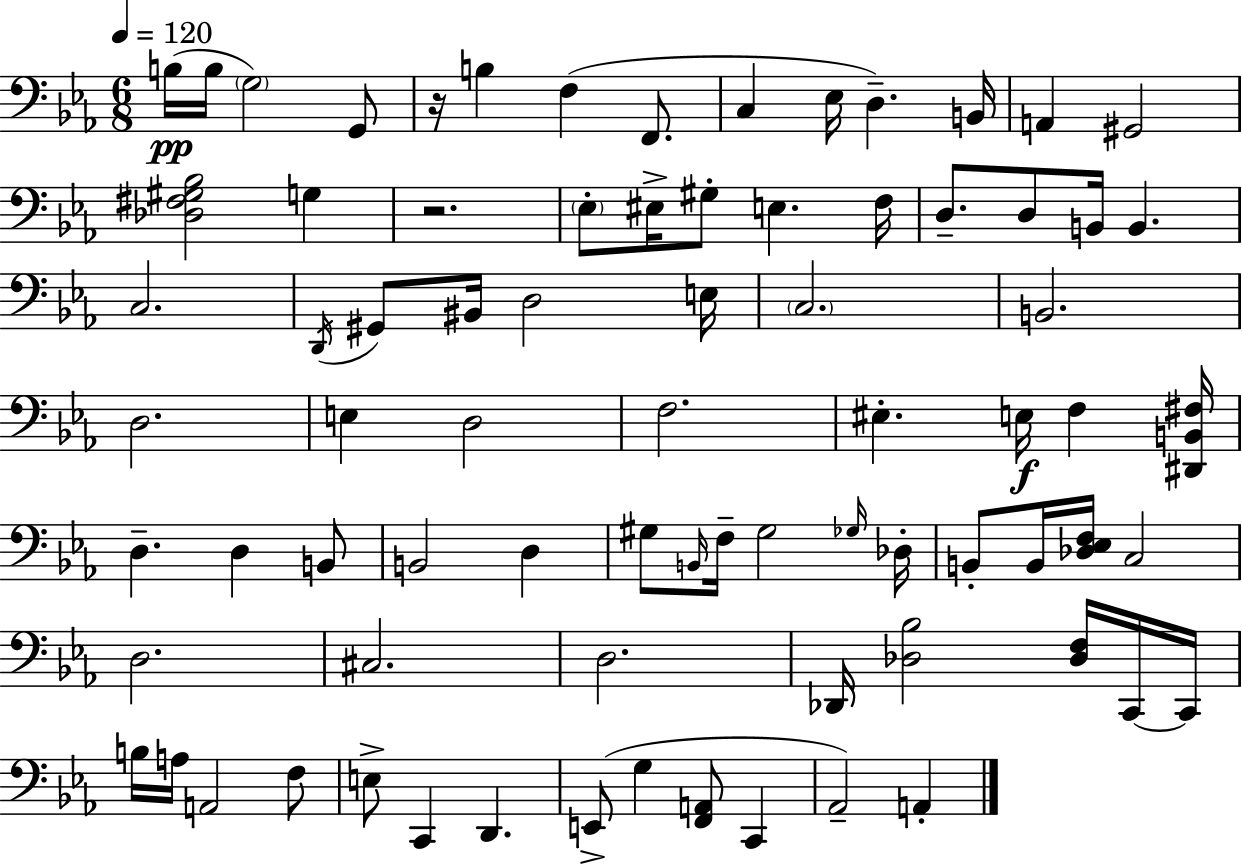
X:1
T:
M:6/8
L:1/8
Q:1/4=120
K:Cm clef=bass
(!pp!=B,/2 =B,/2 G,4) G,, | z/2 =B,2 (F,2 F,,3/2 | C,2 E,/2 !tenuto!D,3) =B,,/2 | =A,,2 ^G,,4 |
[_D,^F,^G,B,]4 =G,2 | z6 | .E, !accent!^E,/2 .^G, =E,3 F,/2 | !tenuto!D,3/2 D, =B,,/2 =B,,3 |
C,6 | {/D,,/2} ^G,, ^B,,/2 D,4 =E,/2 | C,6 | =B,,6 |
D,6 | =E,2 D,4 | F,6 | .^E,3 !f!=E,/2 F,2 [^D,,=B,,^F,]/2 |
!tenuto!D,3 D,2 =B,, | =B,,4 D,2 | ^G, {=B,,/2} !tenuto!F,/2 ^G,4 {_G,/2} ._D,/2 | .=B,, =B,,/2 [_D,E,F,]/2 C,4 |
D,6 | ^C,6 | D,6 | _D,,/2 [_D,B,]4 [_D,F,]/2 C,,/2- C,,/2 |
=B,/2 =A,/2 =A,,4 F, | !accent!=E, C,,2 D,,3 | (!accent!=E,, G,2 [F,,=A,,] C,,2 | !tenuto!A,,4) .=A,,2 |]